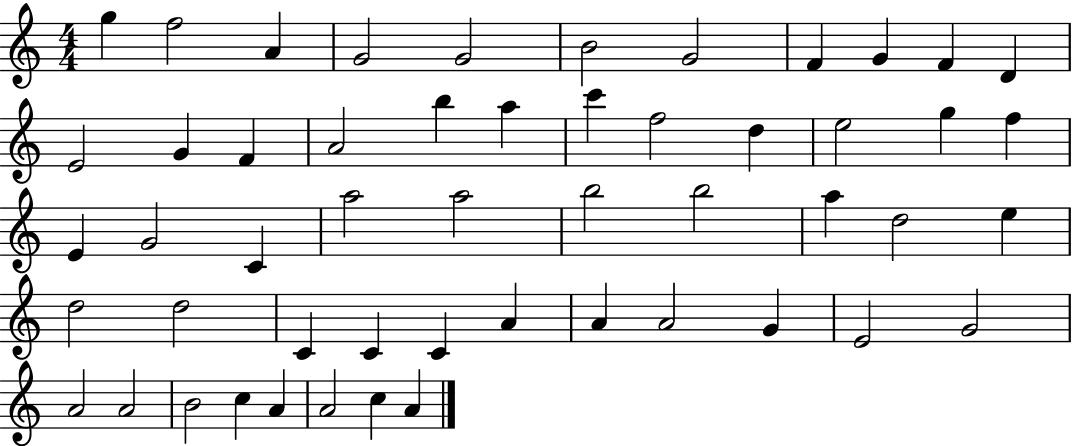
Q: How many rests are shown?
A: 0